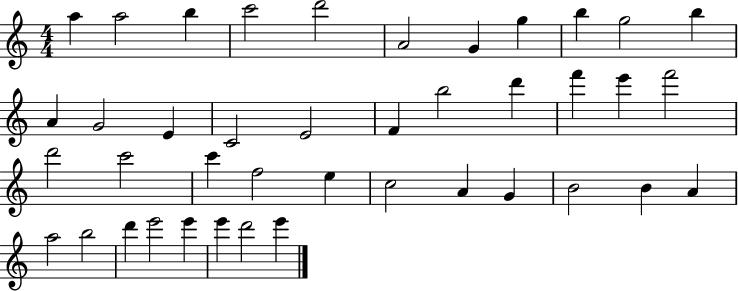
X:1
T:
M:4/4
L:1/8
K:C
a2 a4 b2 | c'4 d'4 | A4 G2 g2 | b2 g4 b2 |
A2 G4 E2 | C4 E4 | F2 b4 d'2 | f'2 e'2 f'4 |
d'4 c'4 | c'2 f4 e2 | c4 A2 G2 | B4 B2 A2 |
a4 b4 | d'2 e'4 e'2 | e'2 d'4 e'2 |]